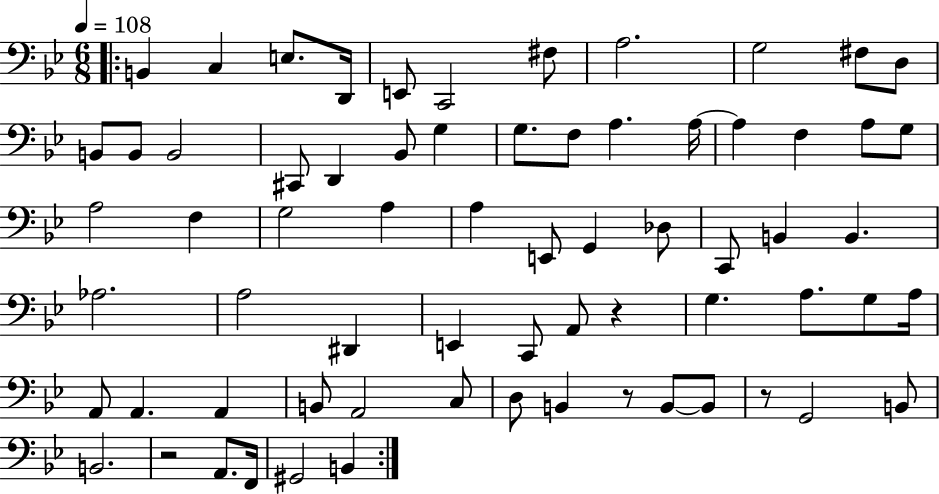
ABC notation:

X:1
T:
M:6/8
L:1/8
Q:1/4=108
K:Bb clef=bass
|: =B,,2 C,2 =E,3/2 D,,/2 | =E,, C,,4 ^F, | A,6 | G,4 ^F, D, |
=B,, =B,, =B,,4 | ^C,, D,,2 B,, G,2 | G,3/2 F, A,3 A,/2- | A,2 F,2 A, G, |
A,4 F,2 | G,4 A,2 | A,2 =E,, G,,2 _D, | C,, =B,,2 =B,,3 |
_A,6 | A,4 ^D,,2 | =E,,2 C,, A,, z2 | G,3 A,3/2 G, A,/2 |
A,, A,,3 A,,2 | =B,, A,,4 C, | D, =B,,2 z =B,,- =B,, | z G,,4 =B,, |
=B,,6 | z4 A,,3/2 F,,/2 | ^G,,4 =B,,2 :|